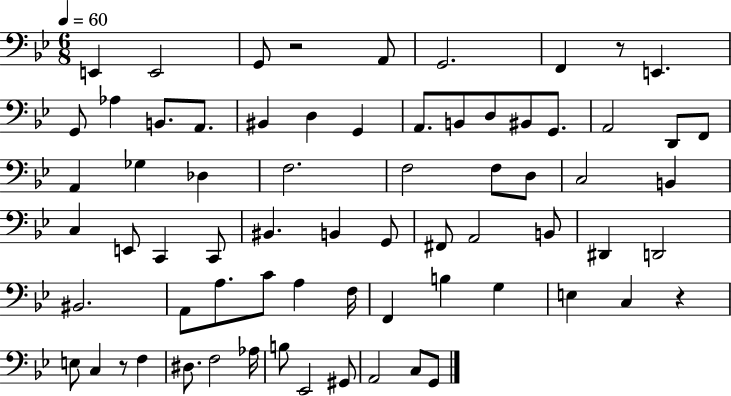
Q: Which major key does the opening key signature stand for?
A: Bb major